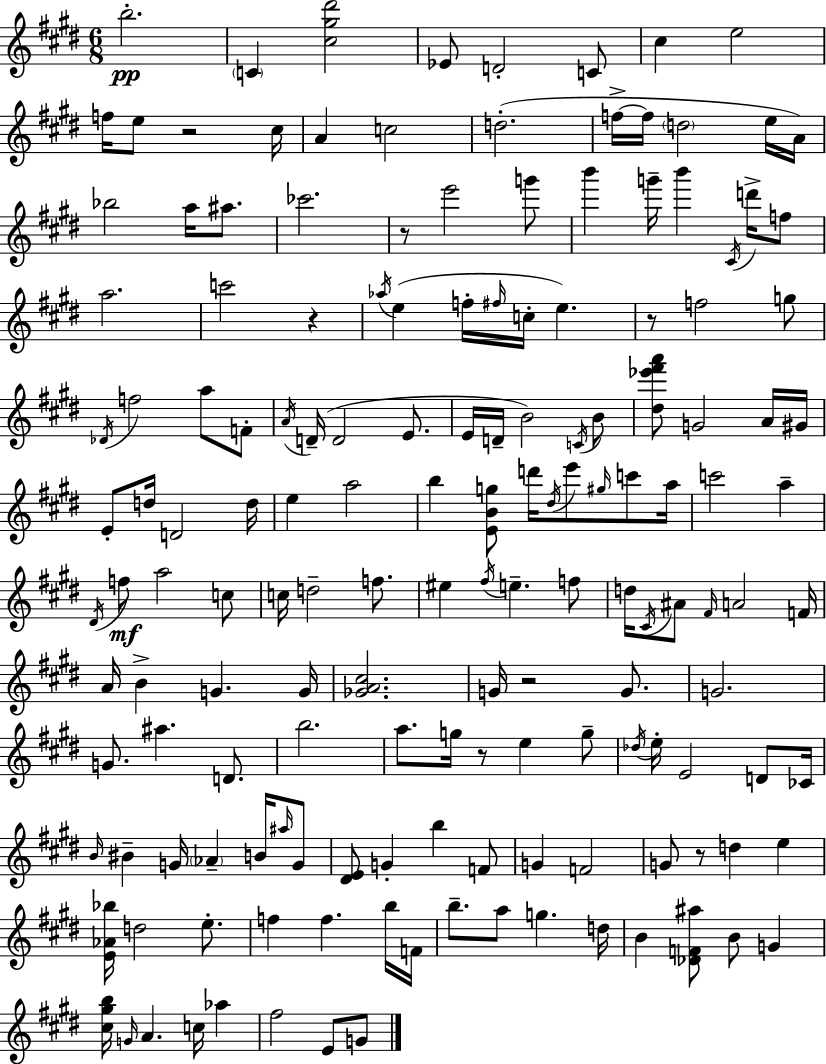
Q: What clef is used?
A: treble